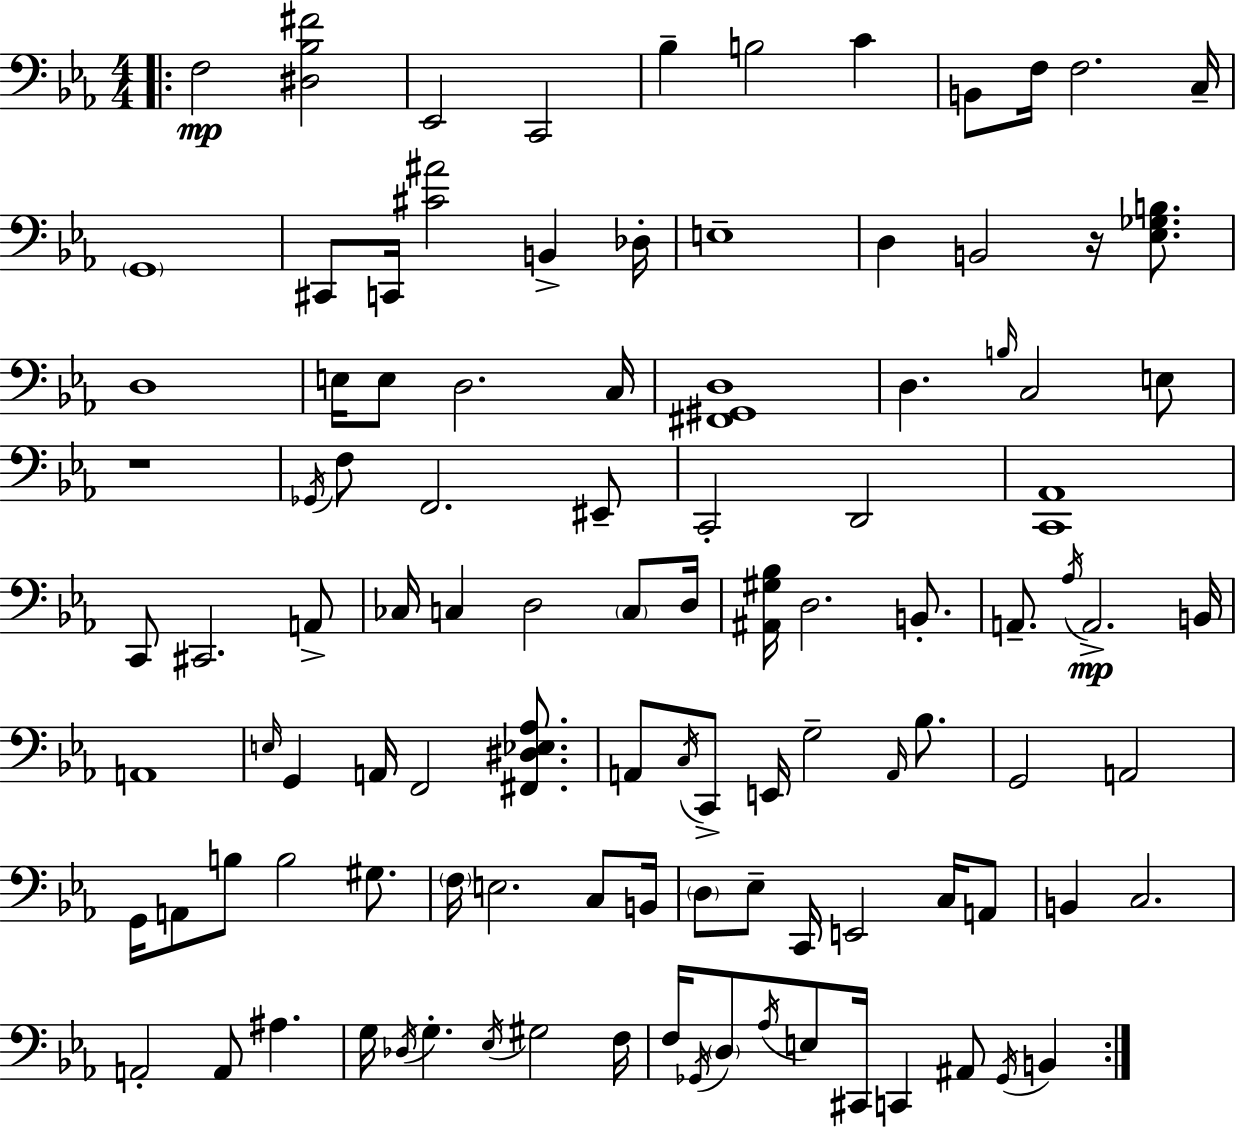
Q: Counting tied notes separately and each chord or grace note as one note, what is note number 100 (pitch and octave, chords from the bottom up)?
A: C#2